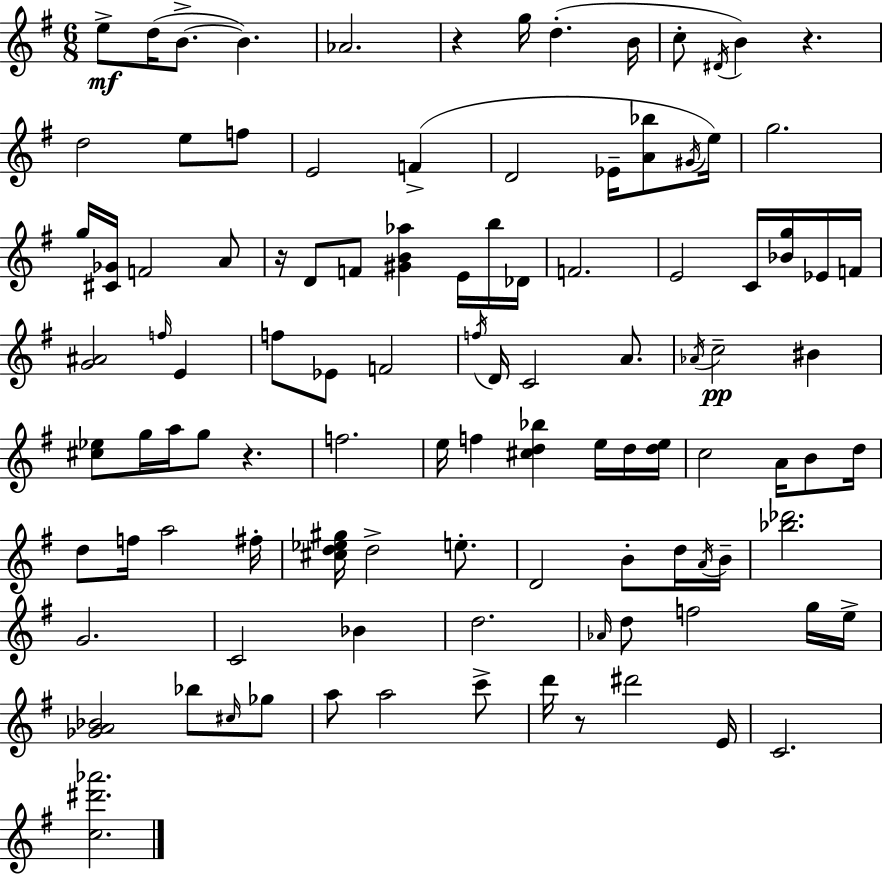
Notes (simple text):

E5/e D5/s B4/e. B4/q. Ab4/h. R/q G5/s D5/q. B4/s C5/e {D#4/s} B4/q R/q. D5/h E5/e F5/e E4/h F4/q D4/h Eb4/s [A4,Bb5]/e {G#4/s} E5/s G5/h. G5/s [C#4,Gb4]/s F4/h A4/e R/s D4/e F4/e [G#4,B4,Ab5]/q E4/s B5/s Db4/s F4/h. E4/h C4/s [Bb4,G5]/s Eb4/s F4/s [G4,A#4]/h {F5/s} E4/q F5/e Eb4/e F4/h {F5/s} D4/s C4/h A4/e. {Ab4/s} C5/h B#4/q [C#5,Eb5]/e G5/s A5/s G5/e R/q. F5/h. E5/s F5/q [C#5,D5,Bb5]/q E5/s D5/s [D5,E5]/s C5/h A4/s B4/e D5/s D5/e F5/s A5/h F#5/s [C#5,D5,Eb5,G#5]/s D5/h E5/e. D4/h B4/e D5/s {A4/s} B4/s [Bb5,Db6]/h. G4/h. C4/h Bb4/q D5/h. {Ab4/s} D5/e F5/h G5/s E5/s [Gb4,A4,Bb4]/h Bb5/e {C#5/s} Gb5/e A5/e A5/h C6/e D6/s R/e D#6/h E4/s C4/h. [C5,D#6,Ab6]/h.